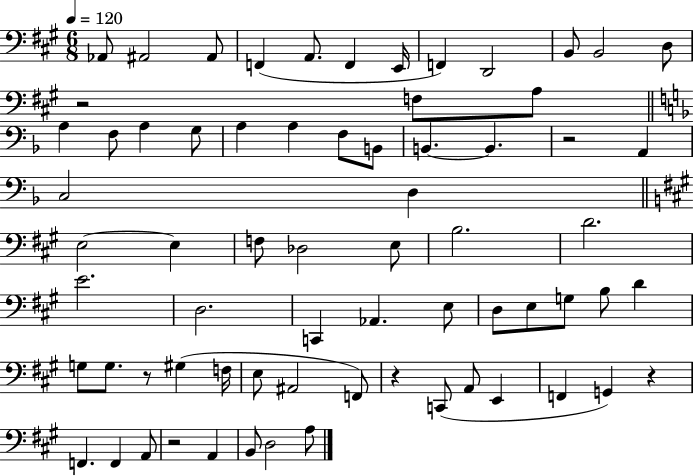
X:1
T:
M:6/8
L:1/8
Q:1/4=120
K:A clef=bass
_A,, ^A,,4 ^A,, | (=F,,2 A,,3/2 =F,,2 E,,/2 | =F,,2) D,,4 | B,, B,,4 D, |
z4 =F, A, ||
K:F clef=bass
A,2 F, A,2 G, | A,2 A,2 F, =B,, | =B,,3- =B,,3 | z4 A,,2 |
C,4 D,2 ||
K:A clef=bass
E,4- E,2 | =F, _D,4 E, | B,6 | D6 |
E6 | D,6 | =C,,2 _A,,3 E, | D, E, =G, B, D2 |
=G, =G,3/2 z (^G,2 =F,/2 | E, ^A,,4 =F,,) | z2 (=C,, A,, E,,2 | =F,,2 =G,,2) z2 |
=F,,3 =F,,2 A,, | z4 A,,2 | B,, D,4 A, |]